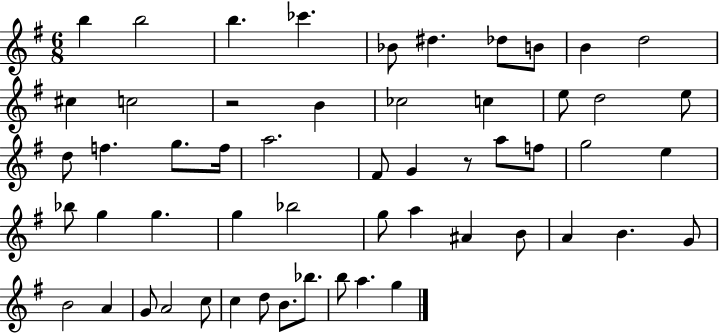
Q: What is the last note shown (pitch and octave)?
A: G5